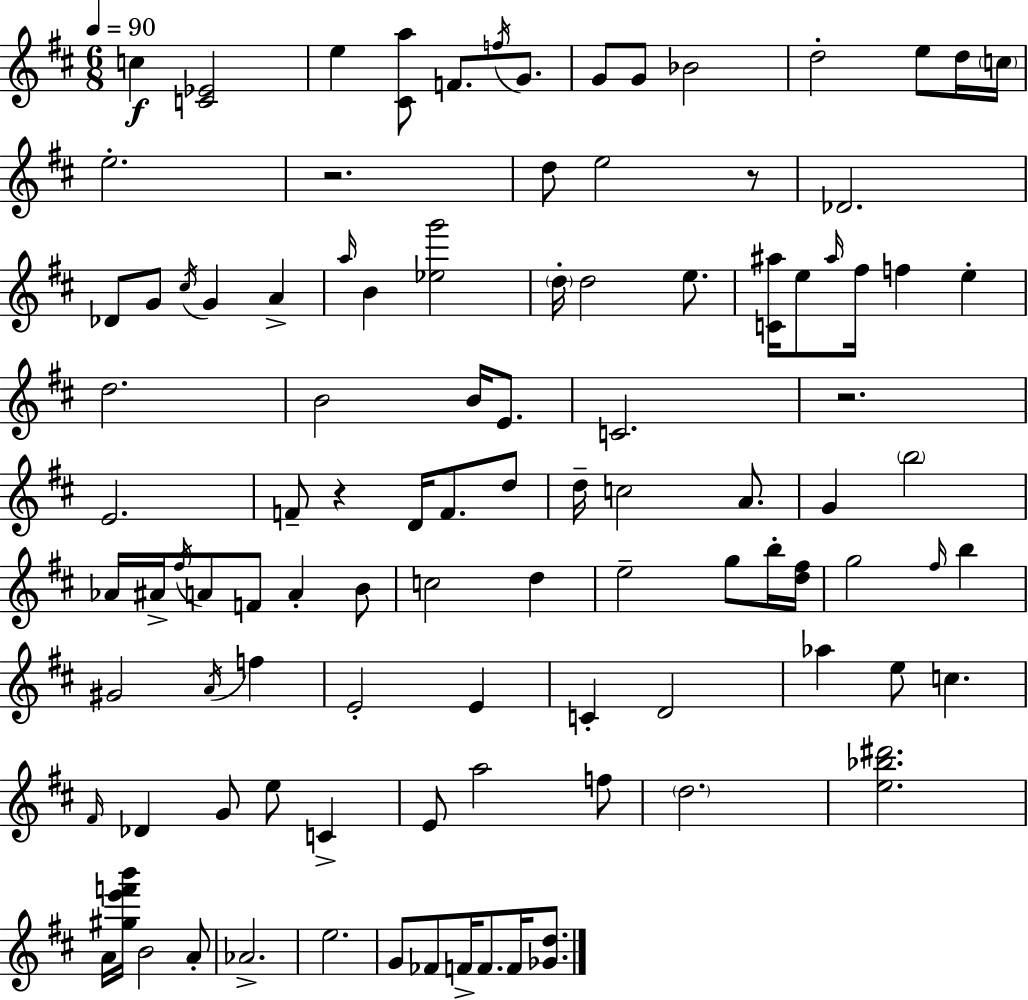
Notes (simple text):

C5/q [C4,Eb4]/h E5/q [C#4,A5]/e F4/e. {F5/s} G4/e. G4/e G4/e Bb4/h D5/h E5/e D5/s C5/s E5/h. R/h. D5/e E5/h R/e Db4/h. Db4/e G4/e {C#5/s} G4/q A4/q {A5/s} B4/q [Eb5,G6]/h D5/s D5/h E5/e. [C4,A#5]/s E5/e {A#5/s} F#5/s F5/q E5/q D5/h. B4/h B4/s E4/e. C4/h. R/h. E4/h. F4/e R/q D4/s F4/e. D5/e D5/s C5/h A4/e. G4/q B5/h Ab4/s A#4/s {F#5/s} A4/e F4/e A4/q B4/e C5/h D5/q E5/h G5/e B5/s [D5,F#5]/s G5/h {F#5/s} B5/q G#4/h {A4/s} F5/q E4/h E4/q C4/q D4/h Ab5/q E5/e C5/q. {F#4/s} Db4/q G4/e E5/e C4/q E4/e A5/h F5/e D5/h. [E5,Bb5,D#6]/h. A4/s [G#5,E6,F6,B6]/s B4/h A4/e Ab4/h. E5/h. G4/e Fb4/e F4/s F4/e. F4/s [Gb4,D5]/e.